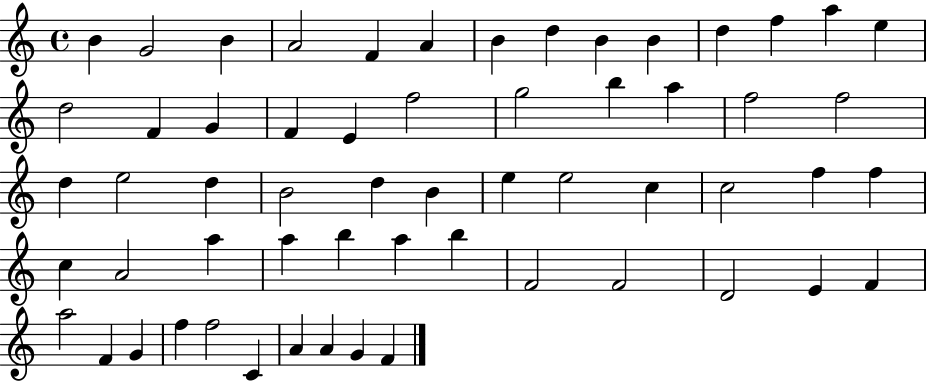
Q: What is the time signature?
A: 4/4